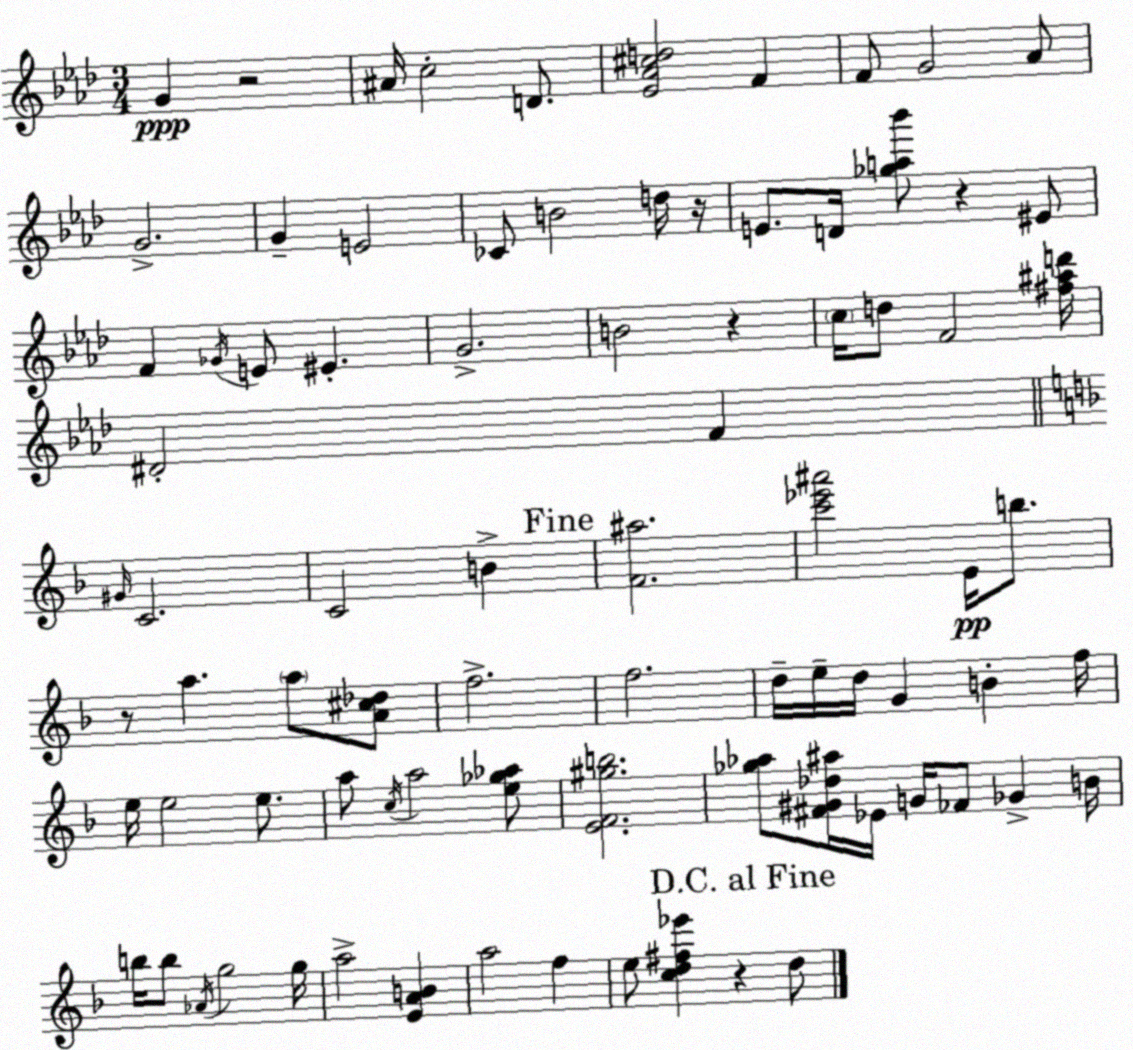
X:1
T:
M:3/4
L:1/8
K:Ab
!ppp!G2 z4 | ^A/2 .c4 =D3/2 | [EA^c=d]4 F2 | F G4 A |
!accent!G6 | !tenuto!G2 =E4 | _C =B4 =d/2 z/2 | =E3/2 =D/2 [_g=ab'] z2 ^E |
F2 {/_G/2} =E .^E3 | !accent!G6 | =B4 z2 | c/2 =d F4 [^f^a=d']/2 |
.^D4 F2 ||
K:F
{^G/2} C6 | C4 !accent!=B2 "^Fine"| [F^a]6 | [c'_e'^a']4 !pp!=E/2 =b3/2 |
z a3 a [A^c_d] | !accent!f6 | f6 | !tenuto!d/2 !tenuto!e/2 d/2 G2 .=B2 f/2 |
e/2 e4 e3/2 | a {/c/2} a4 [e_g_a] | [EF^g=b]6 | [_g_a] [^F^G_d^a]/2 _E/2 =G/2 _F !accent!_G2 =B/2 |
=b/2 =b {/_A/2} g4 g/2 | !accent!a4 [EA=B]2 | a4 f2 | e [cd^f_e']2 z2 d "^D.C. al Fine"|]